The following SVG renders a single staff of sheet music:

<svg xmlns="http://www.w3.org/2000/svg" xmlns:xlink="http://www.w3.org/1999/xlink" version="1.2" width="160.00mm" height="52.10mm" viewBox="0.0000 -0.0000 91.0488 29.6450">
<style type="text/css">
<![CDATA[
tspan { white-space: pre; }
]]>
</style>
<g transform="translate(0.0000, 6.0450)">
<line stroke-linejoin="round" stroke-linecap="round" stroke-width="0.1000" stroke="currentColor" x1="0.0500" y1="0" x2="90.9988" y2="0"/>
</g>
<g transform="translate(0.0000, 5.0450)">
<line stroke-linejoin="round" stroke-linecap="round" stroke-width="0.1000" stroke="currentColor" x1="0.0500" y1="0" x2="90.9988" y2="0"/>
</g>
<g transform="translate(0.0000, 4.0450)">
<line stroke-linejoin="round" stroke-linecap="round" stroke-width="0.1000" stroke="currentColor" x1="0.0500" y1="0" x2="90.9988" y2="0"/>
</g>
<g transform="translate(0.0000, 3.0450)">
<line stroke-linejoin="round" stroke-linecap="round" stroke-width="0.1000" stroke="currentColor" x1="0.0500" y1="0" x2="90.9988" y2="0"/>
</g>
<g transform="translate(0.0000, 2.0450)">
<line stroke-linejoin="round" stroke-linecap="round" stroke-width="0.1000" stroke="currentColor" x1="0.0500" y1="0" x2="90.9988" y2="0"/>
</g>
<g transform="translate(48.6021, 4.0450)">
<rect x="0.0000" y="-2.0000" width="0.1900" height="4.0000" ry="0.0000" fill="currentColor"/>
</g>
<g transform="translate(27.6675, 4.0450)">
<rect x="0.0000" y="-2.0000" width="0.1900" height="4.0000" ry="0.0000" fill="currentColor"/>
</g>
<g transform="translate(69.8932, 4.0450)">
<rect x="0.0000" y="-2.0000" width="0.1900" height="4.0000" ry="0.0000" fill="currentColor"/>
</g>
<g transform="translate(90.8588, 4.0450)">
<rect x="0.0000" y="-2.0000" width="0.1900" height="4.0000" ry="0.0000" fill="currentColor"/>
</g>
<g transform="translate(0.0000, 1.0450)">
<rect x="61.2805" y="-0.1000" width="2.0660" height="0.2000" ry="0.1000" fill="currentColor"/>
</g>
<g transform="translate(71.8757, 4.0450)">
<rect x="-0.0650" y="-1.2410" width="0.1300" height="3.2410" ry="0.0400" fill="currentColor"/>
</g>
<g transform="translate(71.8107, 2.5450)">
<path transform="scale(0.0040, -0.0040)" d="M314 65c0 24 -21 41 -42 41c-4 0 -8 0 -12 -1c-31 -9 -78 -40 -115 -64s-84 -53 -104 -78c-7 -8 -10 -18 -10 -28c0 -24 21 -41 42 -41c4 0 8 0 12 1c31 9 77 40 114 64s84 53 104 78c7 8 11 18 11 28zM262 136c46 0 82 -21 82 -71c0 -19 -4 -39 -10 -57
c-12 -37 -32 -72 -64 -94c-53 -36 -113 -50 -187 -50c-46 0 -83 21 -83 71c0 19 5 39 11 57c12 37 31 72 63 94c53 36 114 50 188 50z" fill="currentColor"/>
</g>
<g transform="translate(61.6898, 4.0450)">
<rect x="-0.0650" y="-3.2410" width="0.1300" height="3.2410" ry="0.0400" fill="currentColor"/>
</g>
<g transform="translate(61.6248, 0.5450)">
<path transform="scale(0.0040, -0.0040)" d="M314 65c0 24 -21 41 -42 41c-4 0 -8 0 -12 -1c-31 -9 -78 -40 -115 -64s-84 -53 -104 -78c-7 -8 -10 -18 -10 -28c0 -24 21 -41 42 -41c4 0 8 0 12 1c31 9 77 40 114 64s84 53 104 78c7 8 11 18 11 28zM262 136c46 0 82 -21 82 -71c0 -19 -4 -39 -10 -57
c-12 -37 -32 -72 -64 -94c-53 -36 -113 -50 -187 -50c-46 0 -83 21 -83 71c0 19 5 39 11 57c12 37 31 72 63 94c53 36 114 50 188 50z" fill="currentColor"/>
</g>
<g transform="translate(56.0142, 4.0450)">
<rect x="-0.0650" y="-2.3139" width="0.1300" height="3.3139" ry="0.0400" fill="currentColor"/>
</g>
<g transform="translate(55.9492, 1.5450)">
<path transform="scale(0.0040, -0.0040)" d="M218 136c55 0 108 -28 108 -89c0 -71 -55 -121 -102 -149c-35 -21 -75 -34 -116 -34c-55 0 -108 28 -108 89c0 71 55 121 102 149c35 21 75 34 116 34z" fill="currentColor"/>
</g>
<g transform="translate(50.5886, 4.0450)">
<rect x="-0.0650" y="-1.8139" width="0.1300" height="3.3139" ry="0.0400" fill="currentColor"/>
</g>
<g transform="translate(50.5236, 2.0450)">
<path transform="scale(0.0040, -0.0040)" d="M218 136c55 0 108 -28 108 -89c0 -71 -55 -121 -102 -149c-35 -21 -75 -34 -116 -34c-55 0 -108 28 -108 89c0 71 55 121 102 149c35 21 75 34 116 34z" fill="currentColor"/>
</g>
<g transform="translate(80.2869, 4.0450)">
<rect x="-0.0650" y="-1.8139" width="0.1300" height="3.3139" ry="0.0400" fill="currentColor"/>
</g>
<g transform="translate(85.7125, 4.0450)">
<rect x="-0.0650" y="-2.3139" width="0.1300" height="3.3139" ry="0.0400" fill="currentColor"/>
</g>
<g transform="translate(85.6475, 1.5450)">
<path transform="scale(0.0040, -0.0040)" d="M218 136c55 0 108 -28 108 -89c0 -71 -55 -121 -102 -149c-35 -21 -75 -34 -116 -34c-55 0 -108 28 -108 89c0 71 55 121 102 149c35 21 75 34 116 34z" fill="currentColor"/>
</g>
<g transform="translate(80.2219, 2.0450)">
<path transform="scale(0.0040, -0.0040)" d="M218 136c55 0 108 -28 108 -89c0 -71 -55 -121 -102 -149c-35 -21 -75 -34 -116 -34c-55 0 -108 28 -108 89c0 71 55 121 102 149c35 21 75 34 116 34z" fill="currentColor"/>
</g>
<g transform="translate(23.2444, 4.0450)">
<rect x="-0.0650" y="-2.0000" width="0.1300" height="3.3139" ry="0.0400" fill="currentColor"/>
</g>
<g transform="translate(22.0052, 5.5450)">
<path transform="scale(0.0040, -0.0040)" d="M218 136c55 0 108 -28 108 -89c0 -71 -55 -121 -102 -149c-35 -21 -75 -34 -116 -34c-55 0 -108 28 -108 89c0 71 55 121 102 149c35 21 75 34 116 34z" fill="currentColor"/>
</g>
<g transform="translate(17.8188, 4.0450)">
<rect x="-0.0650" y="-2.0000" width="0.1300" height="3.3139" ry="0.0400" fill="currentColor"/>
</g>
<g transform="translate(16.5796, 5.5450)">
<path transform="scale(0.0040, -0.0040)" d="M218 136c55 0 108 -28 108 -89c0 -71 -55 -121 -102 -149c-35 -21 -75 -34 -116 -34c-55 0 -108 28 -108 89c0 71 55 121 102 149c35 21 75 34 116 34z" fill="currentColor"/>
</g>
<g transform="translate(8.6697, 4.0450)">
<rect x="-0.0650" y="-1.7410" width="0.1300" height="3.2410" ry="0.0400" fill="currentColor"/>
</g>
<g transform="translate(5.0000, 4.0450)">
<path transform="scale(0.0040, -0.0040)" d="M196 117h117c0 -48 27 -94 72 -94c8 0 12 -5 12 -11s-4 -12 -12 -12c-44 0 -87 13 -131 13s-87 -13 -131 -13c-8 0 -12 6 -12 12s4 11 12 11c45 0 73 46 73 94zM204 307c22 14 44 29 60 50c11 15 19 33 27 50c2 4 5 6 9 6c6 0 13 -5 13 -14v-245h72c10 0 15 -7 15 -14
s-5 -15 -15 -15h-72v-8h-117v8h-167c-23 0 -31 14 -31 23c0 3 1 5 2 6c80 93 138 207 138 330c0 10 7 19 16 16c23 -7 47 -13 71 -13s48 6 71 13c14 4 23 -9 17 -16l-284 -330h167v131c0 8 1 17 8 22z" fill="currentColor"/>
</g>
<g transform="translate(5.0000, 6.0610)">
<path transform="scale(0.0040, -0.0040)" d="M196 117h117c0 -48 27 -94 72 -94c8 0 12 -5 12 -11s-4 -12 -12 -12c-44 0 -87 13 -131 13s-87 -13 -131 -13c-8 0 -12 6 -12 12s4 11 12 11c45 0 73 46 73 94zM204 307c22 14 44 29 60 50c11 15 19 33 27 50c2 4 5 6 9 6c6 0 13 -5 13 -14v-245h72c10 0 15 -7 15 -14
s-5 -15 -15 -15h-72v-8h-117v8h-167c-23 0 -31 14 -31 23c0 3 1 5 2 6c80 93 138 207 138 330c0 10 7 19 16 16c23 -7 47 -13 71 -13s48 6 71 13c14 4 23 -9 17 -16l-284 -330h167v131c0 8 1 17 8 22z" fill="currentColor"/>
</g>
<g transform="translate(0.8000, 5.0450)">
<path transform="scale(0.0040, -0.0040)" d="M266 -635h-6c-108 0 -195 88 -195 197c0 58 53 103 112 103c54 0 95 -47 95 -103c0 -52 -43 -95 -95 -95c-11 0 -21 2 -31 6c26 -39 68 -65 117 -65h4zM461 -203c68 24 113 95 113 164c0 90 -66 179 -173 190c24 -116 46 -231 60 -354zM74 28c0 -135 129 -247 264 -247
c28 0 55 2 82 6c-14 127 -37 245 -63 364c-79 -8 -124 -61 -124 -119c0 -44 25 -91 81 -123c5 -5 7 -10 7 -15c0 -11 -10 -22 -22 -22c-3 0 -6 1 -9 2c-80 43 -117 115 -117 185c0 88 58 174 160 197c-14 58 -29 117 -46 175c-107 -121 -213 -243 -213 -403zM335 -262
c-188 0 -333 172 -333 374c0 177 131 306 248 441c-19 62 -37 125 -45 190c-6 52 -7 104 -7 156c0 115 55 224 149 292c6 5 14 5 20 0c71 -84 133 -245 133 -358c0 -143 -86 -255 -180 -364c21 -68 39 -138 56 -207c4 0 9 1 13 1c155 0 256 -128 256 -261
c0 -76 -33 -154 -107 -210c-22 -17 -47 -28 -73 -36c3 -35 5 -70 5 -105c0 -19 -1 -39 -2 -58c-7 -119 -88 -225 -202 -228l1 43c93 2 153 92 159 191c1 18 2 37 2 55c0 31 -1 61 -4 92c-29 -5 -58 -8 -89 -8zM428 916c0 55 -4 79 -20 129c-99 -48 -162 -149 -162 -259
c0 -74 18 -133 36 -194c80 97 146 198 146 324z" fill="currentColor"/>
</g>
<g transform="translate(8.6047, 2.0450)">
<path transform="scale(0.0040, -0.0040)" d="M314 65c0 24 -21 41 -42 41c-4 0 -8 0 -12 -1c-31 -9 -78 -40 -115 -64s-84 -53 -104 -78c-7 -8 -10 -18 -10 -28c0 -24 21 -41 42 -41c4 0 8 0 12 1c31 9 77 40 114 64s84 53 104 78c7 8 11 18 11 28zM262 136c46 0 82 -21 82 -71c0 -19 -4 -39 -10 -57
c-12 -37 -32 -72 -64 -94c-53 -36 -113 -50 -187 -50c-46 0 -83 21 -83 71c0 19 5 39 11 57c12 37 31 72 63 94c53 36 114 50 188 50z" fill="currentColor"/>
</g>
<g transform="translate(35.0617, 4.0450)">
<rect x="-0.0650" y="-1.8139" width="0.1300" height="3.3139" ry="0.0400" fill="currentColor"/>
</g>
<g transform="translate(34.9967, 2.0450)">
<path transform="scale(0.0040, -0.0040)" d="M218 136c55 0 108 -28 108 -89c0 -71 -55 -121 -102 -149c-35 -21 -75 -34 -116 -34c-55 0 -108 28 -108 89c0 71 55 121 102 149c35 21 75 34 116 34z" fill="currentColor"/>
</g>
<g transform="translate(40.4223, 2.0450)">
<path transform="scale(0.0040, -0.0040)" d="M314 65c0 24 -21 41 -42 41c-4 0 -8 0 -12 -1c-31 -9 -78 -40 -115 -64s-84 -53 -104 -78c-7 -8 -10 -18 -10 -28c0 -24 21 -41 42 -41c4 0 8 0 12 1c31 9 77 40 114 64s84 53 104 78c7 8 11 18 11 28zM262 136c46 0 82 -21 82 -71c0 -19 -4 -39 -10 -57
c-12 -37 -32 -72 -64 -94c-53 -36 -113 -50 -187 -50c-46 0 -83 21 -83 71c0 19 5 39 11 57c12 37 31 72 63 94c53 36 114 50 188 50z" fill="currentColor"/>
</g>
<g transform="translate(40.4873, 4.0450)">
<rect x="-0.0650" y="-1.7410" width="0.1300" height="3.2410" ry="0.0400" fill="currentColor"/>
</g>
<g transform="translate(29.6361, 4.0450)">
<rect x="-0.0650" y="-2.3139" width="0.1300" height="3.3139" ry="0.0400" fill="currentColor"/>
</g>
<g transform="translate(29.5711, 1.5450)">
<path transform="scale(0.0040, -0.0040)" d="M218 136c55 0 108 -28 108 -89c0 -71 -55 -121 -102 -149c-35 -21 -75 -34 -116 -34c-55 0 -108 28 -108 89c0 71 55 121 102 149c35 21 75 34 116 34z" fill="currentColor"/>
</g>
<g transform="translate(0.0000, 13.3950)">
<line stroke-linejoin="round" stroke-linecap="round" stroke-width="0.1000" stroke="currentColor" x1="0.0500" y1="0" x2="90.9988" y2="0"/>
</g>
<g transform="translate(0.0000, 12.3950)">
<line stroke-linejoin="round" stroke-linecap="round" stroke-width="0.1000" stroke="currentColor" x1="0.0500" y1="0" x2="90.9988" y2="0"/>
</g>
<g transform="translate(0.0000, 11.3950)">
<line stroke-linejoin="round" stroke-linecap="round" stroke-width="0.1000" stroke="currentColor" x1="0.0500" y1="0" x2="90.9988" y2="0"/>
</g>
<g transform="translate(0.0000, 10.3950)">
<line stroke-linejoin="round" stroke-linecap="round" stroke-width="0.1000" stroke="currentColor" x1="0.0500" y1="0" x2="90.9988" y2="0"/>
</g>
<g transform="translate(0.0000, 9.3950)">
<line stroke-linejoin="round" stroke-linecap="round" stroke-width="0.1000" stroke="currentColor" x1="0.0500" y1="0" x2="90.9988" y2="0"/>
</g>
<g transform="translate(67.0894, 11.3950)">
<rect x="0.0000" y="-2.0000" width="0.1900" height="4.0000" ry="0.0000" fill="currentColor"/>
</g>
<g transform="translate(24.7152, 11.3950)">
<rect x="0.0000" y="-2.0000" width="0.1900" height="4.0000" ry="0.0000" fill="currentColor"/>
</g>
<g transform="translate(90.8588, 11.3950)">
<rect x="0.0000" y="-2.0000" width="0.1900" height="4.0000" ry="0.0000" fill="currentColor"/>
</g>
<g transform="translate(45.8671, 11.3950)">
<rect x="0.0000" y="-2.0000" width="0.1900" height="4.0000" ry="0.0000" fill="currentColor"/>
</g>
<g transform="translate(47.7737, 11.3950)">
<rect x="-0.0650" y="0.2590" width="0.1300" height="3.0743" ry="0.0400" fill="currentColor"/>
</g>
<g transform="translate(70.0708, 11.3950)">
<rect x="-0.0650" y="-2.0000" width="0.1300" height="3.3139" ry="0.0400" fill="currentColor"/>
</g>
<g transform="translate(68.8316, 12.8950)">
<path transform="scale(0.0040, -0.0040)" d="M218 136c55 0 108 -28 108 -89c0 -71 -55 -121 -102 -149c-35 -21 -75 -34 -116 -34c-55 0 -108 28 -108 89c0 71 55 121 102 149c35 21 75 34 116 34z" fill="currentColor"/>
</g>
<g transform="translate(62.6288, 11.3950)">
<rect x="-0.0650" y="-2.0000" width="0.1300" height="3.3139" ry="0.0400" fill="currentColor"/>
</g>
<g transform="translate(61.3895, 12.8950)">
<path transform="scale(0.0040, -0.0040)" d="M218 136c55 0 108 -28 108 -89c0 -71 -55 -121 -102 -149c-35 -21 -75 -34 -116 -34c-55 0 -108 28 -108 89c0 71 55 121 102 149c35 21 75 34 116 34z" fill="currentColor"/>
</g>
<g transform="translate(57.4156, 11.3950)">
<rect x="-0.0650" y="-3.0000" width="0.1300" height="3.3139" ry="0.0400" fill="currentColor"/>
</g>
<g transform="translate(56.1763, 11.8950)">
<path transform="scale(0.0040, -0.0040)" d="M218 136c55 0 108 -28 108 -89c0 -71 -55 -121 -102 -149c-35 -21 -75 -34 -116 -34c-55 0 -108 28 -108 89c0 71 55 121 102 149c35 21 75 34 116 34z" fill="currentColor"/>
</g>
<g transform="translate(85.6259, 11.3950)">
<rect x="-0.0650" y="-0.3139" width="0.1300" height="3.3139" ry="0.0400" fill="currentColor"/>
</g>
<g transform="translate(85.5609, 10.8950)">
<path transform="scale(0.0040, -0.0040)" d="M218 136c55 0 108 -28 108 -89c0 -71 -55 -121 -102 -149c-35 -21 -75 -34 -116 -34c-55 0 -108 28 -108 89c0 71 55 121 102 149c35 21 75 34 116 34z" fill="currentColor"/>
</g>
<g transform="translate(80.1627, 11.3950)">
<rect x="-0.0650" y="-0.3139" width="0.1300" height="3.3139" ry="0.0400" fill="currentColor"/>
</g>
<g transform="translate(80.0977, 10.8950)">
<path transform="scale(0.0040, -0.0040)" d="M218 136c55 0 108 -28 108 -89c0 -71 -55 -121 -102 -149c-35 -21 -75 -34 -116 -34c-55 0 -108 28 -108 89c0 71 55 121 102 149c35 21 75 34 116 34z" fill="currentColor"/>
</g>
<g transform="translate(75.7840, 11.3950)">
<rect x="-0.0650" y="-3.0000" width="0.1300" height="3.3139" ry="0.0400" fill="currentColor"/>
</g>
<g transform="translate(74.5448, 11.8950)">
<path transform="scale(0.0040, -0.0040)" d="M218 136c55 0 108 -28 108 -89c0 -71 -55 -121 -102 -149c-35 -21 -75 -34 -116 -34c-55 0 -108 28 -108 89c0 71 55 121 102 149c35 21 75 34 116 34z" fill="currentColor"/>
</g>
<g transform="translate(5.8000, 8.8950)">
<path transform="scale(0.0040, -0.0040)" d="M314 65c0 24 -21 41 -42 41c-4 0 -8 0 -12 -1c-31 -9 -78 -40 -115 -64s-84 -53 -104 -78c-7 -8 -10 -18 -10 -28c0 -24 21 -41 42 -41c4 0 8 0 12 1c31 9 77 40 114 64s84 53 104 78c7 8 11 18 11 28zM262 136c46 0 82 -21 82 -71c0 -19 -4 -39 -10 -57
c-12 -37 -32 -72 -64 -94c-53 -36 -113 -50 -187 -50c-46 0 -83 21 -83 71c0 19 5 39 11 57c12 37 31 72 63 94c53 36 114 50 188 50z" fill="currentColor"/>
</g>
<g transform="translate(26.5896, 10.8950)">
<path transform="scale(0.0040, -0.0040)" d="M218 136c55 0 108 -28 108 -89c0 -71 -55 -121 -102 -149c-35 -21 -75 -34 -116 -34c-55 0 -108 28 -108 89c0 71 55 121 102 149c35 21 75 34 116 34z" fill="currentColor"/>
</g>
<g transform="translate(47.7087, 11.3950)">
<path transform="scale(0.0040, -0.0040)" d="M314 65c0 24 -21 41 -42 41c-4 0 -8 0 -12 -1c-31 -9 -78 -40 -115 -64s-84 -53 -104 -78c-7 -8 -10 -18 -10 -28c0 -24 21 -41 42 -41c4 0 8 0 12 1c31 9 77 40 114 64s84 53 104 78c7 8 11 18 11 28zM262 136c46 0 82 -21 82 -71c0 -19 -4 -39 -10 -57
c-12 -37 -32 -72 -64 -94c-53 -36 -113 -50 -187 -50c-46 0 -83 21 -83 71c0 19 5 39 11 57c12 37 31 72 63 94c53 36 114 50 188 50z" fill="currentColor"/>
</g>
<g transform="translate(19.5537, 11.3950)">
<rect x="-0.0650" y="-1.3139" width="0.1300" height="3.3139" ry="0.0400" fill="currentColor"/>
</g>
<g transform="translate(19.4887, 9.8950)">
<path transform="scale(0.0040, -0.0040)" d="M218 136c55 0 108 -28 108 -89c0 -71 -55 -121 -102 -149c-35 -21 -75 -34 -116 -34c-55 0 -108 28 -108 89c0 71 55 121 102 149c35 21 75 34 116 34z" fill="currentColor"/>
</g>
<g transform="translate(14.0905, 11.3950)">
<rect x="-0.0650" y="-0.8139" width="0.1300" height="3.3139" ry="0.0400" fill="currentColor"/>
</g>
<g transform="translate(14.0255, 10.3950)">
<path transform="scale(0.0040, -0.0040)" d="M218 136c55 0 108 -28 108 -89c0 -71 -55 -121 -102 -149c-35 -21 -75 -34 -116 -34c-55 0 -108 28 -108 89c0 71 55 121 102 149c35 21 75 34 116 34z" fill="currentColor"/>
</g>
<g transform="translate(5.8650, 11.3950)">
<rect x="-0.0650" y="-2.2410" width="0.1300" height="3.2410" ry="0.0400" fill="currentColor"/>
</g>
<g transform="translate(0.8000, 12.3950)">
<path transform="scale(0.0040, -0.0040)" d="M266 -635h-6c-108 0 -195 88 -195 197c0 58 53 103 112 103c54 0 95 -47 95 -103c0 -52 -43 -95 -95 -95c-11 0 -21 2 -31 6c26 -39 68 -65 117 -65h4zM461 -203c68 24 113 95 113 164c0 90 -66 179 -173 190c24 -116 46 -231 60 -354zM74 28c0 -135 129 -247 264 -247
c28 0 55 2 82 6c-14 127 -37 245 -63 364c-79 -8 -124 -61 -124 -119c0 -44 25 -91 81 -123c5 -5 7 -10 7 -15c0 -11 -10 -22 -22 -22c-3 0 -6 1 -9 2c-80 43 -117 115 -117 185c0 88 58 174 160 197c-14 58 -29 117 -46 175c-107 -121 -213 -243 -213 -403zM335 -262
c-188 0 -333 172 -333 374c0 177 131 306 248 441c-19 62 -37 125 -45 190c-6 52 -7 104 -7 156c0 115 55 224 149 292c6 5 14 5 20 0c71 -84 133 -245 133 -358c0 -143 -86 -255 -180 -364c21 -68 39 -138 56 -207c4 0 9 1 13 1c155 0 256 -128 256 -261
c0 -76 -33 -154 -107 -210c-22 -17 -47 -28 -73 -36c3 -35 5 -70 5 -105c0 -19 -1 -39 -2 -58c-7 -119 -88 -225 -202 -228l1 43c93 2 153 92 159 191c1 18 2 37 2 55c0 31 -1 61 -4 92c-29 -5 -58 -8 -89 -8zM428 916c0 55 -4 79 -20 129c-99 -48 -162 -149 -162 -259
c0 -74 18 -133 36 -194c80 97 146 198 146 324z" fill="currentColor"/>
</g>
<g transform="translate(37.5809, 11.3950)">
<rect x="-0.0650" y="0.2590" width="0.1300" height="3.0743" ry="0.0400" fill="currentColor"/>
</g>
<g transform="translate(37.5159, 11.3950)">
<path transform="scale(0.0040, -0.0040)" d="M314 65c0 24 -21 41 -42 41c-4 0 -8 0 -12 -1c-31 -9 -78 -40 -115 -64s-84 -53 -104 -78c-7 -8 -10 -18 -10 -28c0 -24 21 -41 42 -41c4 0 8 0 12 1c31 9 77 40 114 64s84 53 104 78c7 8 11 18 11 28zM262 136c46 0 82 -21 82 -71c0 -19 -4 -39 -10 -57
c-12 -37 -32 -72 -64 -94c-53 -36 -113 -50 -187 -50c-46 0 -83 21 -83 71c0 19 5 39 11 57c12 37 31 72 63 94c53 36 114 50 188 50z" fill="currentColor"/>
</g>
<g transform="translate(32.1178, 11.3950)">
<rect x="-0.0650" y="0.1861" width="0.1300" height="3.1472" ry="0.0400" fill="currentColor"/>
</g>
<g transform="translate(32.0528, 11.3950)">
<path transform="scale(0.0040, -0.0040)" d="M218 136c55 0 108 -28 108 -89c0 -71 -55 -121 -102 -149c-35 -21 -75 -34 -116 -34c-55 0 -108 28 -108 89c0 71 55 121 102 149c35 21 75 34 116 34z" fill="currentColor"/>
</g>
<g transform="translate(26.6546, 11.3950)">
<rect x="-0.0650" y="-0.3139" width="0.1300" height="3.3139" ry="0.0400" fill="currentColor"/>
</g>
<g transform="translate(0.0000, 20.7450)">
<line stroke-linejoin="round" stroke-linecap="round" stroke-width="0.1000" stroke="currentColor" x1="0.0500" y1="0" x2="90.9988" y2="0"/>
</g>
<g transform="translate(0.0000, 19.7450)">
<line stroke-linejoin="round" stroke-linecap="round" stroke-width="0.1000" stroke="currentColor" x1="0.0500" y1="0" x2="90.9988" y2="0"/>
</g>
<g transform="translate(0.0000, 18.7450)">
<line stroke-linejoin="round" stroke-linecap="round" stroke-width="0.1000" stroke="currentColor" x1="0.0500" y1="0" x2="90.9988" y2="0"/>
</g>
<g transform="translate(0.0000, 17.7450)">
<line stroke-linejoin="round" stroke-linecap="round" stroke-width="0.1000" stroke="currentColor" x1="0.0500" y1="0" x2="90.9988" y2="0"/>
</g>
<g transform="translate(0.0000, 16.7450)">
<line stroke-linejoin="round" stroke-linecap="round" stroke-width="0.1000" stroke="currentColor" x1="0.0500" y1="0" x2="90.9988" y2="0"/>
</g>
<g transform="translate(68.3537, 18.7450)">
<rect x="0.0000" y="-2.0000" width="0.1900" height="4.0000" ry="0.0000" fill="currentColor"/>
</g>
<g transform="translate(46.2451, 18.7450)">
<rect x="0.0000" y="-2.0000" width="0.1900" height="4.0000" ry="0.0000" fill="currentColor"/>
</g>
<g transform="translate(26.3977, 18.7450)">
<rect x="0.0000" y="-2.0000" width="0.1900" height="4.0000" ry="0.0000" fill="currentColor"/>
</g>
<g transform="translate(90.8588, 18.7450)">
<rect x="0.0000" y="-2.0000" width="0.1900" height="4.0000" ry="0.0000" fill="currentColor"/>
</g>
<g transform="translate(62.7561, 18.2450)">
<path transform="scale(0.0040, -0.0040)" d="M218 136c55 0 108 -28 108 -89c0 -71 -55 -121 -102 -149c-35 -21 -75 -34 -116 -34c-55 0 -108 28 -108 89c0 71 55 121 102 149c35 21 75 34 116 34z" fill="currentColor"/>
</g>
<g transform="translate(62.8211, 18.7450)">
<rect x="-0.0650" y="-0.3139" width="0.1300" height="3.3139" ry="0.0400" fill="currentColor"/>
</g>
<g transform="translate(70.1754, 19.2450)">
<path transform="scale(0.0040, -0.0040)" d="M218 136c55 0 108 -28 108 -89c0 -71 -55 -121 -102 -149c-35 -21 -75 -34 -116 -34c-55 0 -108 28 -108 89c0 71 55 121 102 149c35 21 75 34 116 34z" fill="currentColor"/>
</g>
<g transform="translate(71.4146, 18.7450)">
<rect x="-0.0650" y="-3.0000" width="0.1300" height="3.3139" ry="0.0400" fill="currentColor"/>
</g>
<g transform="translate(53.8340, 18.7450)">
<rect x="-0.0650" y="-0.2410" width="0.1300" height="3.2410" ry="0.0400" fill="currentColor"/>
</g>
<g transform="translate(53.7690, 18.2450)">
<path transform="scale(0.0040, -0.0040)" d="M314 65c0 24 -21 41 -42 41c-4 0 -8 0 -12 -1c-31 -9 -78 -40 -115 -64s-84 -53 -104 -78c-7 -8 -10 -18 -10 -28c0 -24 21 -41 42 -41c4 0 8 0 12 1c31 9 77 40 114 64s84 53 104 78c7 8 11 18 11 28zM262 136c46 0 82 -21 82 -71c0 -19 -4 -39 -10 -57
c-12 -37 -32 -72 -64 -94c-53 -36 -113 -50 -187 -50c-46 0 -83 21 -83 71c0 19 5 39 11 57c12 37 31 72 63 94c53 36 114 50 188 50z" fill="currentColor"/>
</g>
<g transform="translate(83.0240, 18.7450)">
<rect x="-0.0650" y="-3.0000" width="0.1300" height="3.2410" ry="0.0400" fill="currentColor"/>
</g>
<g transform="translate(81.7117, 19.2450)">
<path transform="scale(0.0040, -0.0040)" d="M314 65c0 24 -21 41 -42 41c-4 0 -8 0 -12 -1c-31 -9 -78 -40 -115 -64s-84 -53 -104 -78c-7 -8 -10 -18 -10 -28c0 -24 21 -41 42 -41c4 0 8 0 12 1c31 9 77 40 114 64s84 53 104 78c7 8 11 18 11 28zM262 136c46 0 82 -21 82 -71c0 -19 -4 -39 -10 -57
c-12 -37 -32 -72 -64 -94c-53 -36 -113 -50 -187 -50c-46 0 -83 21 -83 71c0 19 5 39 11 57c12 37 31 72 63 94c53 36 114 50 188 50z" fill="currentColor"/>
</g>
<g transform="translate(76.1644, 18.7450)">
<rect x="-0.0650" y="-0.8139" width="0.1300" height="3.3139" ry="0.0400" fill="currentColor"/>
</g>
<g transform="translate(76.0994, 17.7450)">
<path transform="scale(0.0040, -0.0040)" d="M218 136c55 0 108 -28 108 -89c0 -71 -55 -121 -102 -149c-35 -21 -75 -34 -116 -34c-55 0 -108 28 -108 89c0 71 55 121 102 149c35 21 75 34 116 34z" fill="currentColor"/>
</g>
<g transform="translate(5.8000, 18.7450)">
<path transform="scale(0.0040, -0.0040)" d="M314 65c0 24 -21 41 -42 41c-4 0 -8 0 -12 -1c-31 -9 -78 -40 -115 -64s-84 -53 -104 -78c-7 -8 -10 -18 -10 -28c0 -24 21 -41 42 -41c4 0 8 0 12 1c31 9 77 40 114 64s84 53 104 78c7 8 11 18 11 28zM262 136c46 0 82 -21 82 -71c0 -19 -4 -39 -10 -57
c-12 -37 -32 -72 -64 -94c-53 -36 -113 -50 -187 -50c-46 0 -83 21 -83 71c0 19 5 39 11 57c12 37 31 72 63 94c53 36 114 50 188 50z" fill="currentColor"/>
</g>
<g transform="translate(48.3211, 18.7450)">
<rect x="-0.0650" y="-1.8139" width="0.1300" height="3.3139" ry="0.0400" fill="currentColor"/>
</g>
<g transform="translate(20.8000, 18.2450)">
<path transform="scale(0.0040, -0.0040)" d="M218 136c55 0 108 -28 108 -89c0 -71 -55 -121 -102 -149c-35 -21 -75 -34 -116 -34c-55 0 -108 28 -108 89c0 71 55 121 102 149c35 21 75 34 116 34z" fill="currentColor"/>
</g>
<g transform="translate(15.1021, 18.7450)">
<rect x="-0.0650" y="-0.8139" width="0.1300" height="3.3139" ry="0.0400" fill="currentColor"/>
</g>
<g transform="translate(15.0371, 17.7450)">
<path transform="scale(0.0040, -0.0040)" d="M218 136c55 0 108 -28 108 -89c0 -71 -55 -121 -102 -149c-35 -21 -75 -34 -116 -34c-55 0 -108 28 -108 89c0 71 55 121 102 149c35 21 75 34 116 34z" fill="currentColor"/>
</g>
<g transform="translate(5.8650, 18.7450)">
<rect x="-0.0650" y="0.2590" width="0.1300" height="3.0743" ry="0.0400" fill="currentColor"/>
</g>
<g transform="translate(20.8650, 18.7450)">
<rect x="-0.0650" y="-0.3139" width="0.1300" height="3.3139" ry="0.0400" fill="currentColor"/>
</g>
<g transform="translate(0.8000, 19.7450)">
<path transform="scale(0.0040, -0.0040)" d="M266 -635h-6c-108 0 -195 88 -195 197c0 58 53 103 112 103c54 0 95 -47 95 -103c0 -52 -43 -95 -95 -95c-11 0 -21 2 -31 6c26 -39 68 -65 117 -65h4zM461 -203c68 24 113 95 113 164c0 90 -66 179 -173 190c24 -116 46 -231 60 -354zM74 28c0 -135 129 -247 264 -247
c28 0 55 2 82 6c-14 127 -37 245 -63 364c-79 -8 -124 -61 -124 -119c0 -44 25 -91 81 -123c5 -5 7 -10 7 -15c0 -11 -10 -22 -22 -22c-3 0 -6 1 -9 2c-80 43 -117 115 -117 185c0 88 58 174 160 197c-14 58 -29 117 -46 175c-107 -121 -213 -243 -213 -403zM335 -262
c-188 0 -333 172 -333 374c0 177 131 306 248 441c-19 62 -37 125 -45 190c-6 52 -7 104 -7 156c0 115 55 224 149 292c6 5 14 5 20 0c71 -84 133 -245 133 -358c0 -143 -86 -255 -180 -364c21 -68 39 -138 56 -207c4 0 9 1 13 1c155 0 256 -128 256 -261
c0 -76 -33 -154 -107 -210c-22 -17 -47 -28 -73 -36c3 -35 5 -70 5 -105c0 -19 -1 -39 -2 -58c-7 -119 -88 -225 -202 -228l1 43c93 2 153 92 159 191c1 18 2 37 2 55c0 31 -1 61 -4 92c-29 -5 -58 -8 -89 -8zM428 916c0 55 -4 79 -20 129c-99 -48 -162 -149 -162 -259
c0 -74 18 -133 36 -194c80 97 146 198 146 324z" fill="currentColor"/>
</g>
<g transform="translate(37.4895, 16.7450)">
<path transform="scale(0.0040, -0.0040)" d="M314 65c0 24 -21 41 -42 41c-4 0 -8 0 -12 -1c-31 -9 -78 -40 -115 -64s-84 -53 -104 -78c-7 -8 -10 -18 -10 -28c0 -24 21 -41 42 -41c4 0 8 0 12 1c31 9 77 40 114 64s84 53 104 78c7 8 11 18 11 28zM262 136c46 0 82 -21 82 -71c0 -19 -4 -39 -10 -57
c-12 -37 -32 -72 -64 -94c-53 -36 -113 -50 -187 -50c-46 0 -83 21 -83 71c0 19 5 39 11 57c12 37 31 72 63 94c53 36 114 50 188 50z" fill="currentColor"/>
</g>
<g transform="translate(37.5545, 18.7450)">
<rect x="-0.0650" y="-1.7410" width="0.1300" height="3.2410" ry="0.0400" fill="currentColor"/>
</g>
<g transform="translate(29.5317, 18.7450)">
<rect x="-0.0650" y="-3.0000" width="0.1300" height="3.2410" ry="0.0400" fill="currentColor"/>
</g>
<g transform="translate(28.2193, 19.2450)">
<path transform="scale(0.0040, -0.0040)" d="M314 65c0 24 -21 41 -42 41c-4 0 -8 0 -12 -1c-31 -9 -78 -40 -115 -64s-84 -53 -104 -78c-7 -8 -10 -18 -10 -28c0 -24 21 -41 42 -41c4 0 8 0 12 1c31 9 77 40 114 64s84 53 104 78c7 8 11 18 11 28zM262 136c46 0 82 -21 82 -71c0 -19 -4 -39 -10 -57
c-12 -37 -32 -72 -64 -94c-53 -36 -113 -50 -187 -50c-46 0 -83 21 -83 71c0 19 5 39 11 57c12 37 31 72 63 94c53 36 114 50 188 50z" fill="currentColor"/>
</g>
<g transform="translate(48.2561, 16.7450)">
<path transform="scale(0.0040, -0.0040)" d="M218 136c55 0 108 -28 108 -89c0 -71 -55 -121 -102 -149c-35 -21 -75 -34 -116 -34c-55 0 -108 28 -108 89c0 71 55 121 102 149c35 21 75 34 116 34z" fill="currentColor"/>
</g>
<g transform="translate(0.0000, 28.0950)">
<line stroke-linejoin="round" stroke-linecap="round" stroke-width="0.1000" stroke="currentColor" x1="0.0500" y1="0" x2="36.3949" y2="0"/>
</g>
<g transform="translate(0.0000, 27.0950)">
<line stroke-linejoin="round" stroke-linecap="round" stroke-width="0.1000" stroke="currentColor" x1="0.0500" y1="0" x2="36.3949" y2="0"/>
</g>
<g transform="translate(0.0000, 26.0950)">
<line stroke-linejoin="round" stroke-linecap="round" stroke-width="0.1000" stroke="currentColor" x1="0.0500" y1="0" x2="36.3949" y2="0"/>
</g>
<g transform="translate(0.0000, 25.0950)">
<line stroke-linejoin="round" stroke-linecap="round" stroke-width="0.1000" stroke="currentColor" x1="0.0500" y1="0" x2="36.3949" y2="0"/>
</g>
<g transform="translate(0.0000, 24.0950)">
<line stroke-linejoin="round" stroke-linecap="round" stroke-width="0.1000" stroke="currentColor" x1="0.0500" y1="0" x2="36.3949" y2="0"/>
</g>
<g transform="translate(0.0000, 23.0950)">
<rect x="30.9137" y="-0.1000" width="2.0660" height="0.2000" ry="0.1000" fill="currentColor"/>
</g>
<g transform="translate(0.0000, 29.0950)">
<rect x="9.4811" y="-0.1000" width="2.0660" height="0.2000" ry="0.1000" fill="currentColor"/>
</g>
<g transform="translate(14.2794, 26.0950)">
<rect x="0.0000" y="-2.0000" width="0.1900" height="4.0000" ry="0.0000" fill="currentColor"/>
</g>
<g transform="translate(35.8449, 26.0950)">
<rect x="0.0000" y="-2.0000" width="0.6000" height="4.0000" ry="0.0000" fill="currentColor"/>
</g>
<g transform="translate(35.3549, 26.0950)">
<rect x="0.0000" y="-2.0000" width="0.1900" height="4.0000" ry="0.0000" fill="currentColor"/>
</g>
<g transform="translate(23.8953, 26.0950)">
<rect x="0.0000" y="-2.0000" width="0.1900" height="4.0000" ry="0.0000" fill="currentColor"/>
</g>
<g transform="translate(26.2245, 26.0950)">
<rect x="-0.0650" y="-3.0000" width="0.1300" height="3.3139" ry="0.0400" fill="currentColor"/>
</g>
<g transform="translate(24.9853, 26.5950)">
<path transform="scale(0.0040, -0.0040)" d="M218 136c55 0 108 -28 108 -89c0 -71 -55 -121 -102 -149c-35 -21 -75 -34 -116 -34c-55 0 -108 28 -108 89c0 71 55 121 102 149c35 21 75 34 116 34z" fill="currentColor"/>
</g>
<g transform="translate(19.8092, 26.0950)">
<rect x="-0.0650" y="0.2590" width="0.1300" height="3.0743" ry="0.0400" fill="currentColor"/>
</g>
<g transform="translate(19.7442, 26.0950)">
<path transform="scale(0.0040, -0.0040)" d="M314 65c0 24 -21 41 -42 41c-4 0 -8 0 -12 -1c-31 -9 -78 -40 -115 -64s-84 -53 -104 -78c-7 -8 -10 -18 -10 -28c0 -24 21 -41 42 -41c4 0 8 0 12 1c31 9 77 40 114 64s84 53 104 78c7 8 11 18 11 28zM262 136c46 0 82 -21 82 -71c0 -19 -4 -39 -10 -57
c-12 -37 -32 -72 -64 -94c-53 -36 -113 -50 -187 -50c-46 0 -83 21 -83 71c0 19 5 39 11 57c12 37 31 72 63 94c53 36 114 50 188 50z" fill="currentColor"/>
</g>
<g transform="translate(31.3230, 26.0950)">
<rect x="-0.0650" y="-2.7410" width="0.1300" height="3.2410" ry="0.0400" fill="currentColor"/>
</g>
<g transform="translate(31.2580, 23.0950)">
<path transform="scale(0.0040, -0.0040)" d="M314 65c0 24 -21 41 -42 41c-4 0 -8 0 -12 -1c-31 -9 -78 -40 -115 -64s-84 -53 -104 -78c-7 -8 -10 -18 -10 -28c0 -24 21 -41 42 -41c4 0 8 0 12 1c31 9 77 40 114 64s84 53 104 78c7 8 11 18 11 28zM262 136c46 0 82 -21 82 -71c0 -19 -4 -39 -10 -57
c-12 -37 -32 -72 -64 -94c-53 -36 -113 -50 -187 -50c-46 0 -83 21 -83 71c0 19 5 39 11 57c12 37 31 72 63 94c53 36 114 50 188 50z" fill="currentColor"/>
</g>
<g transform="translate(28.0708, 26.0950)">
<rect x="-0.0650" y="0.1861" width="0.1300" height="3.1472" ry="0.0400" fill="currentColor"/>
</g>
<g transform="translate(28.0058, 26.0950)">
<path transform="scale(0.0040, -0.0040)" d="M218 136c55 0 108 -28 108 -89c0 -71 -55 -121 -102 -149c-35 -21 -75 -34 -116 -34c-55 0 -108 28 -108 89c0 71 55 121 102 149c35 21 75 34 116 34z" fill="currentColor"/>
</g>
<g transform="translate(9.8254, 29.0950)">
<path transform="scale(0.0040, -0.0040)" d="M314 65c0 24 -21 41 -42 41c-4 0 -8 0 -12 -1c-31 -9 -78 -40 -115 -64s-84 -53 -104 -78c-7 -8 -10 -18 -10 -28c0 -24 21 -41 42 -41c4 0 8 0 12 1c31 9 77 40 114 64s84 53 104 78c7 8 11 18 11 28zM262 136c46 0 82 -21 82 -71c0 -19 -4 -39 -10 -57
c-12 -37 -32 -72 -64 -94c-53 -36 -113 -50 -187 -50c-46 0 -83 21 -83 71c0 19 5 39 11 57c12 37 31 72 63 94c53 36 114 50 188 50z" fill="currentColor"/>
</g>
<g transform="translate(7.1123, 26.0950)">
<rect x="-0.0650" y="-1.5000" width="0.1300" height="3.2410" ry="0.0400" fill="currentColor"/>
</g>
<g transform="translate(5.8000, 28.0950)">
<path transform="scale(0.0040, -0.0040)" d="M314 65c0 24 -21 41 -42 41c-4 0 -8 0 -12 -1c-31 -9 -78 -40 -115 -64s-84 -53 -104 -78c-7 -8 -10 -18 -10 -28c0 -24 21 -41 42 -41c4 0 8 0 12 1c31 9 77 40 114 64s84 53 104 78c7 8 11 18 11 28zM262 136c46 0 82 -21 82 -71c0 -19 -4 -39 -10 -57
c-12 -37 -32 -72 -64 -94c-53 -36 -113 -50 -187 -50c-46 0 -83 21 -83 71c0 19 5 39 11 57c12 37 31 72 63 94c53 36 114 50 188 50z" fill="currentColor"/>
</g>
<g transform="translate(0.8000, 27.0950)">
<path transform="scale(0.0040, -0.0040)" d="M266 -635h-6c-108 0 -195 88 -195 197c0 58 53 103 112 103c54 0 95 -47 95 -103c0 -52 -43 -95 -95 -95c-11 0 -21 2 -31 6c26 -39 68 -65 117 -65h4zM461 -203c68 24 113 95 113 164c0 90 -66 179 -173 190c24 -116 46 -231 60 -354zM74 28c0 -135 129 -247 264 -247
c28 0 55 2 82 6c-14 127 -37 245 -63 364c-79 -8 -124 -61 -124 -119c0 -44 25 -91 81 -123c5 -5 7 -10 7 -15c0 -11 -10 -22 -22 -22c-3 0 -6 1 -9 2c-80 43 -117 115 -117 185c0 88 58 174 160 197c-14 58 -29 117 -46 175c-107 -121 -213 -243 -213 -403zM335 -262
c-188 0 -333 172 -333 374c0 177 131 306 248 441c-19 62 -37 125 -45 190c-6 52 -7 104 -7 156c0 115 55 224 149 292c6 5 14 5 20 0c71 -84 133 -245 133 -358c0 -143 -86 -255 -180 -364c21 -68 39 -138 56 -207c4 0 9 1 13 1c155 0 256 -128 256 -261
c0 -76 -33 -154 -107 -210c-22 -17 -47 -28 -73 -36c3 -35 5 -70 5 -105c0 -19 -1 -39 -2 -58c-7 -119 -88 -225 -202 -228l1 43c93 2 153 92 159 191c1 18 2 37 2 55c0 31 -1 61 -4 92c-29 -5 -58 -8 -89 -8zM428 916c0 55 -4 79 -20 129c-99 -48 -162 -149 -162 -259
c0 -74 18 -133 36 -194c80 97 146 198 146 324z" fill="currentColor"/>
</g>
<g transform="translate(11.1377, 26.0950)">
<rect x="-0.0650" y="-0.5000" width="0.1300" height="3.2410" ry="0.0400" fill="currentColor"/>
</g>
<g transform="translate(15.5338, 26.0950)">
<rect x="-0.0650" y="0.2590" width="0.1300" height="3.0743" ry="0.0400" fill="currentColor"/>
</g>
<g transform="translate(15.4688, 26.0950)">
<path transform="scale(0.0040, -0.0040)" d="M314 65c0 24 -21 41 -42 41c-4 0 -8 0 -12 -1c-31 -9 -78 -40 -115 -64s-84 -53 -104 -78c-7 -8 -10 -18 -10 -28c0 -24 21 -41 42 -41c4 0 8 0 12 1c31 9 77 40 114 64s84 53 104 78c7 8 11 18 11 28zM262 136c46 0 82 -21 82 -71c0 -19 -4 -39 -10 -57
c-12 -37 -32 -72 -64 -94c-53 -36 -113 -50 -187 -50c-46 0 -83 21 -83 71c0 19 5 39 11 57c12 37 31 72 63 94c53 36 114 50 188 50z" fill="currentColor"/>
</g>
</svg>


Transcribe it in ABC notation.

X:1
T:
M:4/4
L:1/8
K:C
f4 F2 F2 | g2 f2 f4 | f2 g2 b4 | e4 f2 g2 |
g4 d2 e2 | c2 B2 B4 | B4 A2 F2 | F2 A2 c2 c2 |
B4 d2 c2 | A4 f4 | f2 c4 c2 | A2 d2 A4 |
E4 C4 | B4 B4 | A2 B2 a4 |]